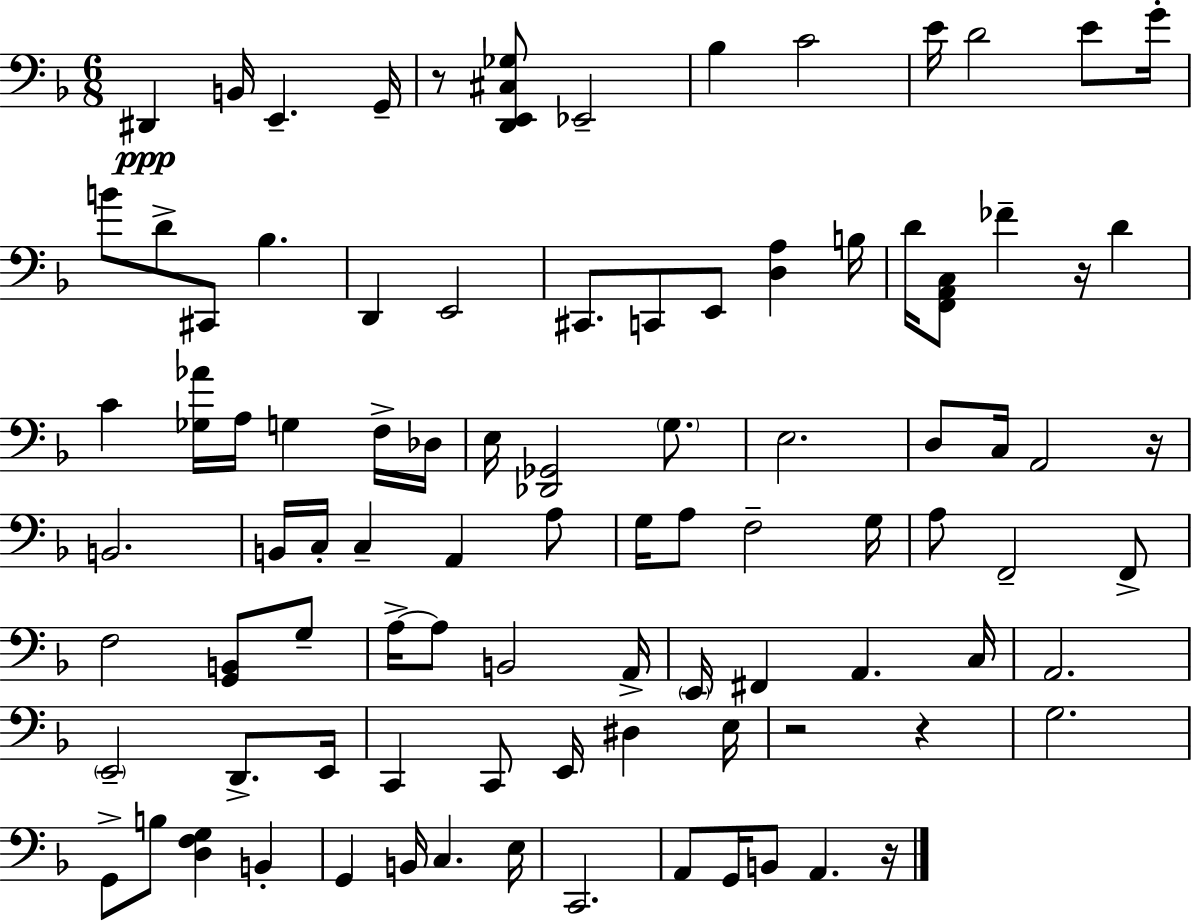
X:1
T:
M:6/8
L:1/8
K:F clef=bass
!ppp!^D,,2 =B,,/2 !tenuto!E,,3 !tenuto!G,,/2 | z [D,,E,,^C,_G,] !tenuto!_E,,4 | B,2 C4 | E/2 D4 E .G/2 |
=B !accent!D ^C,, _B,3 | D,,2 E,,4 | ^C,,3/2 =C,, E,, [D,A,]2 =B,/2 | D/2 [F,,A,,C,] !tenuto!_F2 z/2 D2 |
C2 [_G,_A]/2 =A,/2 =G,2 !accent!F,/2 _D,/2 | E,/2 [_D,,_G,,]4 =G,3/2 | E,6 | D, C,/2 A,,4 z/2 |
=B,,6 | =B,,/2 .C,/2 !tenuto!C,2 A,,2 A, | G,/2 A, !tenuto!F,4 G,/2 | A, !tenuto!F,,4 !accent!F,, |
F,4 [G,,=B,,] !tenuto!G, | !accent!A,/2- A, =B,,4 !accent!A,,/2 | E,,/2 ^F,,2 A,,3 C,/2 | A,,6 |
!tenuto!E,,4 !accent!D,,3/2 E,,/2 | C,,2 C,, E,,/2 ^D,2 E,/2 | z4 z2 | G,6 |
!accent!G,, =B, [D,F,G,]2 .=B,,2 | G,,2 =B,,/2 C,3 E,/2 | C,,6 | A,, G,,/2 =B,, A,,3 z/2 |]